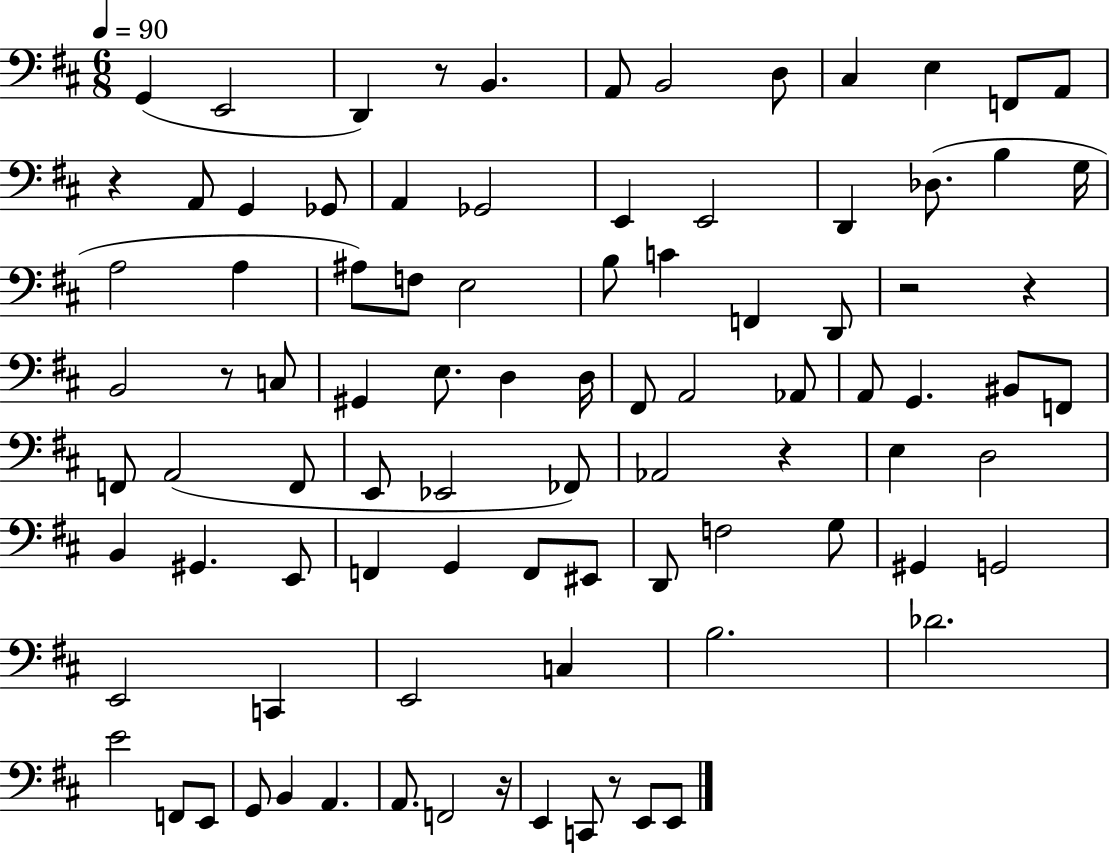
G2/q E2/h D2/q R/e B2/q. A2/e B2/h D3/e C#3/q E3/q F2/e A2/e R/q A2/e G2/q Gb2/e A2/q Gb2/h E2/q E2/h D2/q Db3/e. B3/q G3/s A3/h A3/q A#3/e F3/e E3/h B3/e C4/q F2/q D2/e R/h R/q B2/h R/e C3/e G#2/q E3/e. D3/q D3/s F#2/e A2/h Ab2/e A2/e G2/q. B#2/e F2/e F2/e A2/h F2/e E2/e Eb2/h Fb2/e Ab2/h R/q E3/q D3/h B2/q G#2/q. E2/e F2/q G2/q F2/e E#2/e D2/e F3/h G3/e G#2/q G2/h E2/h C2/q E2/h C3/q B3/h. Db4/h. E4/h F2/e E2/e G2/e B2/q A2/q. A2/e. F2/h R/s E2/q C2/e R/e E2/e E2/e